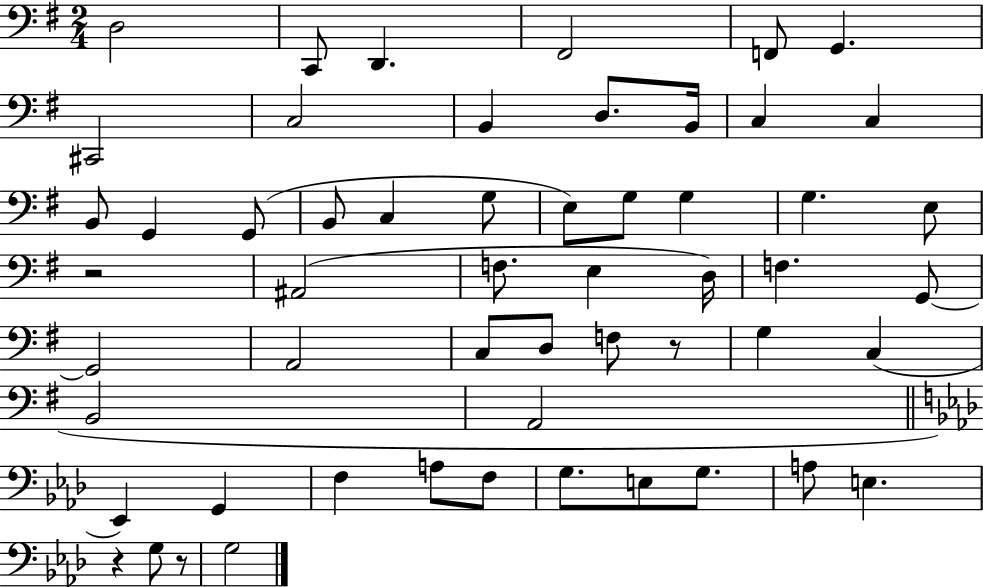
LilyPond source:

{
  \clef bass
  \numericTimeSignature
  \time 2/4
  \key g \major
  d2 | c,8 d,4. | fis,2 | f,8 g,4. | \break cis,2 | c2 | b,4 d8. b,16 | c4 c4 | \break b,8 g,4 g,8( | b,8 c4 g8 | e8) g8 g4 | g4. e8 | \break r2 | ais,2( | f8. e4 d16) | f4. g,8~ | \break g,2 | a,2 | c8 d8 f8 r8 | g4 c4( | \break b,2 | a,2 | \bar "||" \break \key aes \major ees,4) g,4 | f4 a8 f8 | g8. e8 g8. | a8 e4. | \break r4 g8 r8 | g2 | \bar "|."
}